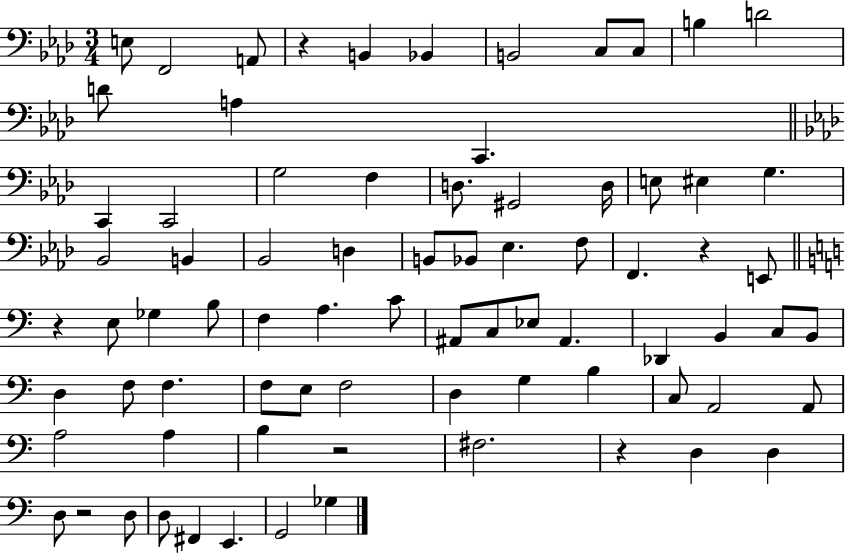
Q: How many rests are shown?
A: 6